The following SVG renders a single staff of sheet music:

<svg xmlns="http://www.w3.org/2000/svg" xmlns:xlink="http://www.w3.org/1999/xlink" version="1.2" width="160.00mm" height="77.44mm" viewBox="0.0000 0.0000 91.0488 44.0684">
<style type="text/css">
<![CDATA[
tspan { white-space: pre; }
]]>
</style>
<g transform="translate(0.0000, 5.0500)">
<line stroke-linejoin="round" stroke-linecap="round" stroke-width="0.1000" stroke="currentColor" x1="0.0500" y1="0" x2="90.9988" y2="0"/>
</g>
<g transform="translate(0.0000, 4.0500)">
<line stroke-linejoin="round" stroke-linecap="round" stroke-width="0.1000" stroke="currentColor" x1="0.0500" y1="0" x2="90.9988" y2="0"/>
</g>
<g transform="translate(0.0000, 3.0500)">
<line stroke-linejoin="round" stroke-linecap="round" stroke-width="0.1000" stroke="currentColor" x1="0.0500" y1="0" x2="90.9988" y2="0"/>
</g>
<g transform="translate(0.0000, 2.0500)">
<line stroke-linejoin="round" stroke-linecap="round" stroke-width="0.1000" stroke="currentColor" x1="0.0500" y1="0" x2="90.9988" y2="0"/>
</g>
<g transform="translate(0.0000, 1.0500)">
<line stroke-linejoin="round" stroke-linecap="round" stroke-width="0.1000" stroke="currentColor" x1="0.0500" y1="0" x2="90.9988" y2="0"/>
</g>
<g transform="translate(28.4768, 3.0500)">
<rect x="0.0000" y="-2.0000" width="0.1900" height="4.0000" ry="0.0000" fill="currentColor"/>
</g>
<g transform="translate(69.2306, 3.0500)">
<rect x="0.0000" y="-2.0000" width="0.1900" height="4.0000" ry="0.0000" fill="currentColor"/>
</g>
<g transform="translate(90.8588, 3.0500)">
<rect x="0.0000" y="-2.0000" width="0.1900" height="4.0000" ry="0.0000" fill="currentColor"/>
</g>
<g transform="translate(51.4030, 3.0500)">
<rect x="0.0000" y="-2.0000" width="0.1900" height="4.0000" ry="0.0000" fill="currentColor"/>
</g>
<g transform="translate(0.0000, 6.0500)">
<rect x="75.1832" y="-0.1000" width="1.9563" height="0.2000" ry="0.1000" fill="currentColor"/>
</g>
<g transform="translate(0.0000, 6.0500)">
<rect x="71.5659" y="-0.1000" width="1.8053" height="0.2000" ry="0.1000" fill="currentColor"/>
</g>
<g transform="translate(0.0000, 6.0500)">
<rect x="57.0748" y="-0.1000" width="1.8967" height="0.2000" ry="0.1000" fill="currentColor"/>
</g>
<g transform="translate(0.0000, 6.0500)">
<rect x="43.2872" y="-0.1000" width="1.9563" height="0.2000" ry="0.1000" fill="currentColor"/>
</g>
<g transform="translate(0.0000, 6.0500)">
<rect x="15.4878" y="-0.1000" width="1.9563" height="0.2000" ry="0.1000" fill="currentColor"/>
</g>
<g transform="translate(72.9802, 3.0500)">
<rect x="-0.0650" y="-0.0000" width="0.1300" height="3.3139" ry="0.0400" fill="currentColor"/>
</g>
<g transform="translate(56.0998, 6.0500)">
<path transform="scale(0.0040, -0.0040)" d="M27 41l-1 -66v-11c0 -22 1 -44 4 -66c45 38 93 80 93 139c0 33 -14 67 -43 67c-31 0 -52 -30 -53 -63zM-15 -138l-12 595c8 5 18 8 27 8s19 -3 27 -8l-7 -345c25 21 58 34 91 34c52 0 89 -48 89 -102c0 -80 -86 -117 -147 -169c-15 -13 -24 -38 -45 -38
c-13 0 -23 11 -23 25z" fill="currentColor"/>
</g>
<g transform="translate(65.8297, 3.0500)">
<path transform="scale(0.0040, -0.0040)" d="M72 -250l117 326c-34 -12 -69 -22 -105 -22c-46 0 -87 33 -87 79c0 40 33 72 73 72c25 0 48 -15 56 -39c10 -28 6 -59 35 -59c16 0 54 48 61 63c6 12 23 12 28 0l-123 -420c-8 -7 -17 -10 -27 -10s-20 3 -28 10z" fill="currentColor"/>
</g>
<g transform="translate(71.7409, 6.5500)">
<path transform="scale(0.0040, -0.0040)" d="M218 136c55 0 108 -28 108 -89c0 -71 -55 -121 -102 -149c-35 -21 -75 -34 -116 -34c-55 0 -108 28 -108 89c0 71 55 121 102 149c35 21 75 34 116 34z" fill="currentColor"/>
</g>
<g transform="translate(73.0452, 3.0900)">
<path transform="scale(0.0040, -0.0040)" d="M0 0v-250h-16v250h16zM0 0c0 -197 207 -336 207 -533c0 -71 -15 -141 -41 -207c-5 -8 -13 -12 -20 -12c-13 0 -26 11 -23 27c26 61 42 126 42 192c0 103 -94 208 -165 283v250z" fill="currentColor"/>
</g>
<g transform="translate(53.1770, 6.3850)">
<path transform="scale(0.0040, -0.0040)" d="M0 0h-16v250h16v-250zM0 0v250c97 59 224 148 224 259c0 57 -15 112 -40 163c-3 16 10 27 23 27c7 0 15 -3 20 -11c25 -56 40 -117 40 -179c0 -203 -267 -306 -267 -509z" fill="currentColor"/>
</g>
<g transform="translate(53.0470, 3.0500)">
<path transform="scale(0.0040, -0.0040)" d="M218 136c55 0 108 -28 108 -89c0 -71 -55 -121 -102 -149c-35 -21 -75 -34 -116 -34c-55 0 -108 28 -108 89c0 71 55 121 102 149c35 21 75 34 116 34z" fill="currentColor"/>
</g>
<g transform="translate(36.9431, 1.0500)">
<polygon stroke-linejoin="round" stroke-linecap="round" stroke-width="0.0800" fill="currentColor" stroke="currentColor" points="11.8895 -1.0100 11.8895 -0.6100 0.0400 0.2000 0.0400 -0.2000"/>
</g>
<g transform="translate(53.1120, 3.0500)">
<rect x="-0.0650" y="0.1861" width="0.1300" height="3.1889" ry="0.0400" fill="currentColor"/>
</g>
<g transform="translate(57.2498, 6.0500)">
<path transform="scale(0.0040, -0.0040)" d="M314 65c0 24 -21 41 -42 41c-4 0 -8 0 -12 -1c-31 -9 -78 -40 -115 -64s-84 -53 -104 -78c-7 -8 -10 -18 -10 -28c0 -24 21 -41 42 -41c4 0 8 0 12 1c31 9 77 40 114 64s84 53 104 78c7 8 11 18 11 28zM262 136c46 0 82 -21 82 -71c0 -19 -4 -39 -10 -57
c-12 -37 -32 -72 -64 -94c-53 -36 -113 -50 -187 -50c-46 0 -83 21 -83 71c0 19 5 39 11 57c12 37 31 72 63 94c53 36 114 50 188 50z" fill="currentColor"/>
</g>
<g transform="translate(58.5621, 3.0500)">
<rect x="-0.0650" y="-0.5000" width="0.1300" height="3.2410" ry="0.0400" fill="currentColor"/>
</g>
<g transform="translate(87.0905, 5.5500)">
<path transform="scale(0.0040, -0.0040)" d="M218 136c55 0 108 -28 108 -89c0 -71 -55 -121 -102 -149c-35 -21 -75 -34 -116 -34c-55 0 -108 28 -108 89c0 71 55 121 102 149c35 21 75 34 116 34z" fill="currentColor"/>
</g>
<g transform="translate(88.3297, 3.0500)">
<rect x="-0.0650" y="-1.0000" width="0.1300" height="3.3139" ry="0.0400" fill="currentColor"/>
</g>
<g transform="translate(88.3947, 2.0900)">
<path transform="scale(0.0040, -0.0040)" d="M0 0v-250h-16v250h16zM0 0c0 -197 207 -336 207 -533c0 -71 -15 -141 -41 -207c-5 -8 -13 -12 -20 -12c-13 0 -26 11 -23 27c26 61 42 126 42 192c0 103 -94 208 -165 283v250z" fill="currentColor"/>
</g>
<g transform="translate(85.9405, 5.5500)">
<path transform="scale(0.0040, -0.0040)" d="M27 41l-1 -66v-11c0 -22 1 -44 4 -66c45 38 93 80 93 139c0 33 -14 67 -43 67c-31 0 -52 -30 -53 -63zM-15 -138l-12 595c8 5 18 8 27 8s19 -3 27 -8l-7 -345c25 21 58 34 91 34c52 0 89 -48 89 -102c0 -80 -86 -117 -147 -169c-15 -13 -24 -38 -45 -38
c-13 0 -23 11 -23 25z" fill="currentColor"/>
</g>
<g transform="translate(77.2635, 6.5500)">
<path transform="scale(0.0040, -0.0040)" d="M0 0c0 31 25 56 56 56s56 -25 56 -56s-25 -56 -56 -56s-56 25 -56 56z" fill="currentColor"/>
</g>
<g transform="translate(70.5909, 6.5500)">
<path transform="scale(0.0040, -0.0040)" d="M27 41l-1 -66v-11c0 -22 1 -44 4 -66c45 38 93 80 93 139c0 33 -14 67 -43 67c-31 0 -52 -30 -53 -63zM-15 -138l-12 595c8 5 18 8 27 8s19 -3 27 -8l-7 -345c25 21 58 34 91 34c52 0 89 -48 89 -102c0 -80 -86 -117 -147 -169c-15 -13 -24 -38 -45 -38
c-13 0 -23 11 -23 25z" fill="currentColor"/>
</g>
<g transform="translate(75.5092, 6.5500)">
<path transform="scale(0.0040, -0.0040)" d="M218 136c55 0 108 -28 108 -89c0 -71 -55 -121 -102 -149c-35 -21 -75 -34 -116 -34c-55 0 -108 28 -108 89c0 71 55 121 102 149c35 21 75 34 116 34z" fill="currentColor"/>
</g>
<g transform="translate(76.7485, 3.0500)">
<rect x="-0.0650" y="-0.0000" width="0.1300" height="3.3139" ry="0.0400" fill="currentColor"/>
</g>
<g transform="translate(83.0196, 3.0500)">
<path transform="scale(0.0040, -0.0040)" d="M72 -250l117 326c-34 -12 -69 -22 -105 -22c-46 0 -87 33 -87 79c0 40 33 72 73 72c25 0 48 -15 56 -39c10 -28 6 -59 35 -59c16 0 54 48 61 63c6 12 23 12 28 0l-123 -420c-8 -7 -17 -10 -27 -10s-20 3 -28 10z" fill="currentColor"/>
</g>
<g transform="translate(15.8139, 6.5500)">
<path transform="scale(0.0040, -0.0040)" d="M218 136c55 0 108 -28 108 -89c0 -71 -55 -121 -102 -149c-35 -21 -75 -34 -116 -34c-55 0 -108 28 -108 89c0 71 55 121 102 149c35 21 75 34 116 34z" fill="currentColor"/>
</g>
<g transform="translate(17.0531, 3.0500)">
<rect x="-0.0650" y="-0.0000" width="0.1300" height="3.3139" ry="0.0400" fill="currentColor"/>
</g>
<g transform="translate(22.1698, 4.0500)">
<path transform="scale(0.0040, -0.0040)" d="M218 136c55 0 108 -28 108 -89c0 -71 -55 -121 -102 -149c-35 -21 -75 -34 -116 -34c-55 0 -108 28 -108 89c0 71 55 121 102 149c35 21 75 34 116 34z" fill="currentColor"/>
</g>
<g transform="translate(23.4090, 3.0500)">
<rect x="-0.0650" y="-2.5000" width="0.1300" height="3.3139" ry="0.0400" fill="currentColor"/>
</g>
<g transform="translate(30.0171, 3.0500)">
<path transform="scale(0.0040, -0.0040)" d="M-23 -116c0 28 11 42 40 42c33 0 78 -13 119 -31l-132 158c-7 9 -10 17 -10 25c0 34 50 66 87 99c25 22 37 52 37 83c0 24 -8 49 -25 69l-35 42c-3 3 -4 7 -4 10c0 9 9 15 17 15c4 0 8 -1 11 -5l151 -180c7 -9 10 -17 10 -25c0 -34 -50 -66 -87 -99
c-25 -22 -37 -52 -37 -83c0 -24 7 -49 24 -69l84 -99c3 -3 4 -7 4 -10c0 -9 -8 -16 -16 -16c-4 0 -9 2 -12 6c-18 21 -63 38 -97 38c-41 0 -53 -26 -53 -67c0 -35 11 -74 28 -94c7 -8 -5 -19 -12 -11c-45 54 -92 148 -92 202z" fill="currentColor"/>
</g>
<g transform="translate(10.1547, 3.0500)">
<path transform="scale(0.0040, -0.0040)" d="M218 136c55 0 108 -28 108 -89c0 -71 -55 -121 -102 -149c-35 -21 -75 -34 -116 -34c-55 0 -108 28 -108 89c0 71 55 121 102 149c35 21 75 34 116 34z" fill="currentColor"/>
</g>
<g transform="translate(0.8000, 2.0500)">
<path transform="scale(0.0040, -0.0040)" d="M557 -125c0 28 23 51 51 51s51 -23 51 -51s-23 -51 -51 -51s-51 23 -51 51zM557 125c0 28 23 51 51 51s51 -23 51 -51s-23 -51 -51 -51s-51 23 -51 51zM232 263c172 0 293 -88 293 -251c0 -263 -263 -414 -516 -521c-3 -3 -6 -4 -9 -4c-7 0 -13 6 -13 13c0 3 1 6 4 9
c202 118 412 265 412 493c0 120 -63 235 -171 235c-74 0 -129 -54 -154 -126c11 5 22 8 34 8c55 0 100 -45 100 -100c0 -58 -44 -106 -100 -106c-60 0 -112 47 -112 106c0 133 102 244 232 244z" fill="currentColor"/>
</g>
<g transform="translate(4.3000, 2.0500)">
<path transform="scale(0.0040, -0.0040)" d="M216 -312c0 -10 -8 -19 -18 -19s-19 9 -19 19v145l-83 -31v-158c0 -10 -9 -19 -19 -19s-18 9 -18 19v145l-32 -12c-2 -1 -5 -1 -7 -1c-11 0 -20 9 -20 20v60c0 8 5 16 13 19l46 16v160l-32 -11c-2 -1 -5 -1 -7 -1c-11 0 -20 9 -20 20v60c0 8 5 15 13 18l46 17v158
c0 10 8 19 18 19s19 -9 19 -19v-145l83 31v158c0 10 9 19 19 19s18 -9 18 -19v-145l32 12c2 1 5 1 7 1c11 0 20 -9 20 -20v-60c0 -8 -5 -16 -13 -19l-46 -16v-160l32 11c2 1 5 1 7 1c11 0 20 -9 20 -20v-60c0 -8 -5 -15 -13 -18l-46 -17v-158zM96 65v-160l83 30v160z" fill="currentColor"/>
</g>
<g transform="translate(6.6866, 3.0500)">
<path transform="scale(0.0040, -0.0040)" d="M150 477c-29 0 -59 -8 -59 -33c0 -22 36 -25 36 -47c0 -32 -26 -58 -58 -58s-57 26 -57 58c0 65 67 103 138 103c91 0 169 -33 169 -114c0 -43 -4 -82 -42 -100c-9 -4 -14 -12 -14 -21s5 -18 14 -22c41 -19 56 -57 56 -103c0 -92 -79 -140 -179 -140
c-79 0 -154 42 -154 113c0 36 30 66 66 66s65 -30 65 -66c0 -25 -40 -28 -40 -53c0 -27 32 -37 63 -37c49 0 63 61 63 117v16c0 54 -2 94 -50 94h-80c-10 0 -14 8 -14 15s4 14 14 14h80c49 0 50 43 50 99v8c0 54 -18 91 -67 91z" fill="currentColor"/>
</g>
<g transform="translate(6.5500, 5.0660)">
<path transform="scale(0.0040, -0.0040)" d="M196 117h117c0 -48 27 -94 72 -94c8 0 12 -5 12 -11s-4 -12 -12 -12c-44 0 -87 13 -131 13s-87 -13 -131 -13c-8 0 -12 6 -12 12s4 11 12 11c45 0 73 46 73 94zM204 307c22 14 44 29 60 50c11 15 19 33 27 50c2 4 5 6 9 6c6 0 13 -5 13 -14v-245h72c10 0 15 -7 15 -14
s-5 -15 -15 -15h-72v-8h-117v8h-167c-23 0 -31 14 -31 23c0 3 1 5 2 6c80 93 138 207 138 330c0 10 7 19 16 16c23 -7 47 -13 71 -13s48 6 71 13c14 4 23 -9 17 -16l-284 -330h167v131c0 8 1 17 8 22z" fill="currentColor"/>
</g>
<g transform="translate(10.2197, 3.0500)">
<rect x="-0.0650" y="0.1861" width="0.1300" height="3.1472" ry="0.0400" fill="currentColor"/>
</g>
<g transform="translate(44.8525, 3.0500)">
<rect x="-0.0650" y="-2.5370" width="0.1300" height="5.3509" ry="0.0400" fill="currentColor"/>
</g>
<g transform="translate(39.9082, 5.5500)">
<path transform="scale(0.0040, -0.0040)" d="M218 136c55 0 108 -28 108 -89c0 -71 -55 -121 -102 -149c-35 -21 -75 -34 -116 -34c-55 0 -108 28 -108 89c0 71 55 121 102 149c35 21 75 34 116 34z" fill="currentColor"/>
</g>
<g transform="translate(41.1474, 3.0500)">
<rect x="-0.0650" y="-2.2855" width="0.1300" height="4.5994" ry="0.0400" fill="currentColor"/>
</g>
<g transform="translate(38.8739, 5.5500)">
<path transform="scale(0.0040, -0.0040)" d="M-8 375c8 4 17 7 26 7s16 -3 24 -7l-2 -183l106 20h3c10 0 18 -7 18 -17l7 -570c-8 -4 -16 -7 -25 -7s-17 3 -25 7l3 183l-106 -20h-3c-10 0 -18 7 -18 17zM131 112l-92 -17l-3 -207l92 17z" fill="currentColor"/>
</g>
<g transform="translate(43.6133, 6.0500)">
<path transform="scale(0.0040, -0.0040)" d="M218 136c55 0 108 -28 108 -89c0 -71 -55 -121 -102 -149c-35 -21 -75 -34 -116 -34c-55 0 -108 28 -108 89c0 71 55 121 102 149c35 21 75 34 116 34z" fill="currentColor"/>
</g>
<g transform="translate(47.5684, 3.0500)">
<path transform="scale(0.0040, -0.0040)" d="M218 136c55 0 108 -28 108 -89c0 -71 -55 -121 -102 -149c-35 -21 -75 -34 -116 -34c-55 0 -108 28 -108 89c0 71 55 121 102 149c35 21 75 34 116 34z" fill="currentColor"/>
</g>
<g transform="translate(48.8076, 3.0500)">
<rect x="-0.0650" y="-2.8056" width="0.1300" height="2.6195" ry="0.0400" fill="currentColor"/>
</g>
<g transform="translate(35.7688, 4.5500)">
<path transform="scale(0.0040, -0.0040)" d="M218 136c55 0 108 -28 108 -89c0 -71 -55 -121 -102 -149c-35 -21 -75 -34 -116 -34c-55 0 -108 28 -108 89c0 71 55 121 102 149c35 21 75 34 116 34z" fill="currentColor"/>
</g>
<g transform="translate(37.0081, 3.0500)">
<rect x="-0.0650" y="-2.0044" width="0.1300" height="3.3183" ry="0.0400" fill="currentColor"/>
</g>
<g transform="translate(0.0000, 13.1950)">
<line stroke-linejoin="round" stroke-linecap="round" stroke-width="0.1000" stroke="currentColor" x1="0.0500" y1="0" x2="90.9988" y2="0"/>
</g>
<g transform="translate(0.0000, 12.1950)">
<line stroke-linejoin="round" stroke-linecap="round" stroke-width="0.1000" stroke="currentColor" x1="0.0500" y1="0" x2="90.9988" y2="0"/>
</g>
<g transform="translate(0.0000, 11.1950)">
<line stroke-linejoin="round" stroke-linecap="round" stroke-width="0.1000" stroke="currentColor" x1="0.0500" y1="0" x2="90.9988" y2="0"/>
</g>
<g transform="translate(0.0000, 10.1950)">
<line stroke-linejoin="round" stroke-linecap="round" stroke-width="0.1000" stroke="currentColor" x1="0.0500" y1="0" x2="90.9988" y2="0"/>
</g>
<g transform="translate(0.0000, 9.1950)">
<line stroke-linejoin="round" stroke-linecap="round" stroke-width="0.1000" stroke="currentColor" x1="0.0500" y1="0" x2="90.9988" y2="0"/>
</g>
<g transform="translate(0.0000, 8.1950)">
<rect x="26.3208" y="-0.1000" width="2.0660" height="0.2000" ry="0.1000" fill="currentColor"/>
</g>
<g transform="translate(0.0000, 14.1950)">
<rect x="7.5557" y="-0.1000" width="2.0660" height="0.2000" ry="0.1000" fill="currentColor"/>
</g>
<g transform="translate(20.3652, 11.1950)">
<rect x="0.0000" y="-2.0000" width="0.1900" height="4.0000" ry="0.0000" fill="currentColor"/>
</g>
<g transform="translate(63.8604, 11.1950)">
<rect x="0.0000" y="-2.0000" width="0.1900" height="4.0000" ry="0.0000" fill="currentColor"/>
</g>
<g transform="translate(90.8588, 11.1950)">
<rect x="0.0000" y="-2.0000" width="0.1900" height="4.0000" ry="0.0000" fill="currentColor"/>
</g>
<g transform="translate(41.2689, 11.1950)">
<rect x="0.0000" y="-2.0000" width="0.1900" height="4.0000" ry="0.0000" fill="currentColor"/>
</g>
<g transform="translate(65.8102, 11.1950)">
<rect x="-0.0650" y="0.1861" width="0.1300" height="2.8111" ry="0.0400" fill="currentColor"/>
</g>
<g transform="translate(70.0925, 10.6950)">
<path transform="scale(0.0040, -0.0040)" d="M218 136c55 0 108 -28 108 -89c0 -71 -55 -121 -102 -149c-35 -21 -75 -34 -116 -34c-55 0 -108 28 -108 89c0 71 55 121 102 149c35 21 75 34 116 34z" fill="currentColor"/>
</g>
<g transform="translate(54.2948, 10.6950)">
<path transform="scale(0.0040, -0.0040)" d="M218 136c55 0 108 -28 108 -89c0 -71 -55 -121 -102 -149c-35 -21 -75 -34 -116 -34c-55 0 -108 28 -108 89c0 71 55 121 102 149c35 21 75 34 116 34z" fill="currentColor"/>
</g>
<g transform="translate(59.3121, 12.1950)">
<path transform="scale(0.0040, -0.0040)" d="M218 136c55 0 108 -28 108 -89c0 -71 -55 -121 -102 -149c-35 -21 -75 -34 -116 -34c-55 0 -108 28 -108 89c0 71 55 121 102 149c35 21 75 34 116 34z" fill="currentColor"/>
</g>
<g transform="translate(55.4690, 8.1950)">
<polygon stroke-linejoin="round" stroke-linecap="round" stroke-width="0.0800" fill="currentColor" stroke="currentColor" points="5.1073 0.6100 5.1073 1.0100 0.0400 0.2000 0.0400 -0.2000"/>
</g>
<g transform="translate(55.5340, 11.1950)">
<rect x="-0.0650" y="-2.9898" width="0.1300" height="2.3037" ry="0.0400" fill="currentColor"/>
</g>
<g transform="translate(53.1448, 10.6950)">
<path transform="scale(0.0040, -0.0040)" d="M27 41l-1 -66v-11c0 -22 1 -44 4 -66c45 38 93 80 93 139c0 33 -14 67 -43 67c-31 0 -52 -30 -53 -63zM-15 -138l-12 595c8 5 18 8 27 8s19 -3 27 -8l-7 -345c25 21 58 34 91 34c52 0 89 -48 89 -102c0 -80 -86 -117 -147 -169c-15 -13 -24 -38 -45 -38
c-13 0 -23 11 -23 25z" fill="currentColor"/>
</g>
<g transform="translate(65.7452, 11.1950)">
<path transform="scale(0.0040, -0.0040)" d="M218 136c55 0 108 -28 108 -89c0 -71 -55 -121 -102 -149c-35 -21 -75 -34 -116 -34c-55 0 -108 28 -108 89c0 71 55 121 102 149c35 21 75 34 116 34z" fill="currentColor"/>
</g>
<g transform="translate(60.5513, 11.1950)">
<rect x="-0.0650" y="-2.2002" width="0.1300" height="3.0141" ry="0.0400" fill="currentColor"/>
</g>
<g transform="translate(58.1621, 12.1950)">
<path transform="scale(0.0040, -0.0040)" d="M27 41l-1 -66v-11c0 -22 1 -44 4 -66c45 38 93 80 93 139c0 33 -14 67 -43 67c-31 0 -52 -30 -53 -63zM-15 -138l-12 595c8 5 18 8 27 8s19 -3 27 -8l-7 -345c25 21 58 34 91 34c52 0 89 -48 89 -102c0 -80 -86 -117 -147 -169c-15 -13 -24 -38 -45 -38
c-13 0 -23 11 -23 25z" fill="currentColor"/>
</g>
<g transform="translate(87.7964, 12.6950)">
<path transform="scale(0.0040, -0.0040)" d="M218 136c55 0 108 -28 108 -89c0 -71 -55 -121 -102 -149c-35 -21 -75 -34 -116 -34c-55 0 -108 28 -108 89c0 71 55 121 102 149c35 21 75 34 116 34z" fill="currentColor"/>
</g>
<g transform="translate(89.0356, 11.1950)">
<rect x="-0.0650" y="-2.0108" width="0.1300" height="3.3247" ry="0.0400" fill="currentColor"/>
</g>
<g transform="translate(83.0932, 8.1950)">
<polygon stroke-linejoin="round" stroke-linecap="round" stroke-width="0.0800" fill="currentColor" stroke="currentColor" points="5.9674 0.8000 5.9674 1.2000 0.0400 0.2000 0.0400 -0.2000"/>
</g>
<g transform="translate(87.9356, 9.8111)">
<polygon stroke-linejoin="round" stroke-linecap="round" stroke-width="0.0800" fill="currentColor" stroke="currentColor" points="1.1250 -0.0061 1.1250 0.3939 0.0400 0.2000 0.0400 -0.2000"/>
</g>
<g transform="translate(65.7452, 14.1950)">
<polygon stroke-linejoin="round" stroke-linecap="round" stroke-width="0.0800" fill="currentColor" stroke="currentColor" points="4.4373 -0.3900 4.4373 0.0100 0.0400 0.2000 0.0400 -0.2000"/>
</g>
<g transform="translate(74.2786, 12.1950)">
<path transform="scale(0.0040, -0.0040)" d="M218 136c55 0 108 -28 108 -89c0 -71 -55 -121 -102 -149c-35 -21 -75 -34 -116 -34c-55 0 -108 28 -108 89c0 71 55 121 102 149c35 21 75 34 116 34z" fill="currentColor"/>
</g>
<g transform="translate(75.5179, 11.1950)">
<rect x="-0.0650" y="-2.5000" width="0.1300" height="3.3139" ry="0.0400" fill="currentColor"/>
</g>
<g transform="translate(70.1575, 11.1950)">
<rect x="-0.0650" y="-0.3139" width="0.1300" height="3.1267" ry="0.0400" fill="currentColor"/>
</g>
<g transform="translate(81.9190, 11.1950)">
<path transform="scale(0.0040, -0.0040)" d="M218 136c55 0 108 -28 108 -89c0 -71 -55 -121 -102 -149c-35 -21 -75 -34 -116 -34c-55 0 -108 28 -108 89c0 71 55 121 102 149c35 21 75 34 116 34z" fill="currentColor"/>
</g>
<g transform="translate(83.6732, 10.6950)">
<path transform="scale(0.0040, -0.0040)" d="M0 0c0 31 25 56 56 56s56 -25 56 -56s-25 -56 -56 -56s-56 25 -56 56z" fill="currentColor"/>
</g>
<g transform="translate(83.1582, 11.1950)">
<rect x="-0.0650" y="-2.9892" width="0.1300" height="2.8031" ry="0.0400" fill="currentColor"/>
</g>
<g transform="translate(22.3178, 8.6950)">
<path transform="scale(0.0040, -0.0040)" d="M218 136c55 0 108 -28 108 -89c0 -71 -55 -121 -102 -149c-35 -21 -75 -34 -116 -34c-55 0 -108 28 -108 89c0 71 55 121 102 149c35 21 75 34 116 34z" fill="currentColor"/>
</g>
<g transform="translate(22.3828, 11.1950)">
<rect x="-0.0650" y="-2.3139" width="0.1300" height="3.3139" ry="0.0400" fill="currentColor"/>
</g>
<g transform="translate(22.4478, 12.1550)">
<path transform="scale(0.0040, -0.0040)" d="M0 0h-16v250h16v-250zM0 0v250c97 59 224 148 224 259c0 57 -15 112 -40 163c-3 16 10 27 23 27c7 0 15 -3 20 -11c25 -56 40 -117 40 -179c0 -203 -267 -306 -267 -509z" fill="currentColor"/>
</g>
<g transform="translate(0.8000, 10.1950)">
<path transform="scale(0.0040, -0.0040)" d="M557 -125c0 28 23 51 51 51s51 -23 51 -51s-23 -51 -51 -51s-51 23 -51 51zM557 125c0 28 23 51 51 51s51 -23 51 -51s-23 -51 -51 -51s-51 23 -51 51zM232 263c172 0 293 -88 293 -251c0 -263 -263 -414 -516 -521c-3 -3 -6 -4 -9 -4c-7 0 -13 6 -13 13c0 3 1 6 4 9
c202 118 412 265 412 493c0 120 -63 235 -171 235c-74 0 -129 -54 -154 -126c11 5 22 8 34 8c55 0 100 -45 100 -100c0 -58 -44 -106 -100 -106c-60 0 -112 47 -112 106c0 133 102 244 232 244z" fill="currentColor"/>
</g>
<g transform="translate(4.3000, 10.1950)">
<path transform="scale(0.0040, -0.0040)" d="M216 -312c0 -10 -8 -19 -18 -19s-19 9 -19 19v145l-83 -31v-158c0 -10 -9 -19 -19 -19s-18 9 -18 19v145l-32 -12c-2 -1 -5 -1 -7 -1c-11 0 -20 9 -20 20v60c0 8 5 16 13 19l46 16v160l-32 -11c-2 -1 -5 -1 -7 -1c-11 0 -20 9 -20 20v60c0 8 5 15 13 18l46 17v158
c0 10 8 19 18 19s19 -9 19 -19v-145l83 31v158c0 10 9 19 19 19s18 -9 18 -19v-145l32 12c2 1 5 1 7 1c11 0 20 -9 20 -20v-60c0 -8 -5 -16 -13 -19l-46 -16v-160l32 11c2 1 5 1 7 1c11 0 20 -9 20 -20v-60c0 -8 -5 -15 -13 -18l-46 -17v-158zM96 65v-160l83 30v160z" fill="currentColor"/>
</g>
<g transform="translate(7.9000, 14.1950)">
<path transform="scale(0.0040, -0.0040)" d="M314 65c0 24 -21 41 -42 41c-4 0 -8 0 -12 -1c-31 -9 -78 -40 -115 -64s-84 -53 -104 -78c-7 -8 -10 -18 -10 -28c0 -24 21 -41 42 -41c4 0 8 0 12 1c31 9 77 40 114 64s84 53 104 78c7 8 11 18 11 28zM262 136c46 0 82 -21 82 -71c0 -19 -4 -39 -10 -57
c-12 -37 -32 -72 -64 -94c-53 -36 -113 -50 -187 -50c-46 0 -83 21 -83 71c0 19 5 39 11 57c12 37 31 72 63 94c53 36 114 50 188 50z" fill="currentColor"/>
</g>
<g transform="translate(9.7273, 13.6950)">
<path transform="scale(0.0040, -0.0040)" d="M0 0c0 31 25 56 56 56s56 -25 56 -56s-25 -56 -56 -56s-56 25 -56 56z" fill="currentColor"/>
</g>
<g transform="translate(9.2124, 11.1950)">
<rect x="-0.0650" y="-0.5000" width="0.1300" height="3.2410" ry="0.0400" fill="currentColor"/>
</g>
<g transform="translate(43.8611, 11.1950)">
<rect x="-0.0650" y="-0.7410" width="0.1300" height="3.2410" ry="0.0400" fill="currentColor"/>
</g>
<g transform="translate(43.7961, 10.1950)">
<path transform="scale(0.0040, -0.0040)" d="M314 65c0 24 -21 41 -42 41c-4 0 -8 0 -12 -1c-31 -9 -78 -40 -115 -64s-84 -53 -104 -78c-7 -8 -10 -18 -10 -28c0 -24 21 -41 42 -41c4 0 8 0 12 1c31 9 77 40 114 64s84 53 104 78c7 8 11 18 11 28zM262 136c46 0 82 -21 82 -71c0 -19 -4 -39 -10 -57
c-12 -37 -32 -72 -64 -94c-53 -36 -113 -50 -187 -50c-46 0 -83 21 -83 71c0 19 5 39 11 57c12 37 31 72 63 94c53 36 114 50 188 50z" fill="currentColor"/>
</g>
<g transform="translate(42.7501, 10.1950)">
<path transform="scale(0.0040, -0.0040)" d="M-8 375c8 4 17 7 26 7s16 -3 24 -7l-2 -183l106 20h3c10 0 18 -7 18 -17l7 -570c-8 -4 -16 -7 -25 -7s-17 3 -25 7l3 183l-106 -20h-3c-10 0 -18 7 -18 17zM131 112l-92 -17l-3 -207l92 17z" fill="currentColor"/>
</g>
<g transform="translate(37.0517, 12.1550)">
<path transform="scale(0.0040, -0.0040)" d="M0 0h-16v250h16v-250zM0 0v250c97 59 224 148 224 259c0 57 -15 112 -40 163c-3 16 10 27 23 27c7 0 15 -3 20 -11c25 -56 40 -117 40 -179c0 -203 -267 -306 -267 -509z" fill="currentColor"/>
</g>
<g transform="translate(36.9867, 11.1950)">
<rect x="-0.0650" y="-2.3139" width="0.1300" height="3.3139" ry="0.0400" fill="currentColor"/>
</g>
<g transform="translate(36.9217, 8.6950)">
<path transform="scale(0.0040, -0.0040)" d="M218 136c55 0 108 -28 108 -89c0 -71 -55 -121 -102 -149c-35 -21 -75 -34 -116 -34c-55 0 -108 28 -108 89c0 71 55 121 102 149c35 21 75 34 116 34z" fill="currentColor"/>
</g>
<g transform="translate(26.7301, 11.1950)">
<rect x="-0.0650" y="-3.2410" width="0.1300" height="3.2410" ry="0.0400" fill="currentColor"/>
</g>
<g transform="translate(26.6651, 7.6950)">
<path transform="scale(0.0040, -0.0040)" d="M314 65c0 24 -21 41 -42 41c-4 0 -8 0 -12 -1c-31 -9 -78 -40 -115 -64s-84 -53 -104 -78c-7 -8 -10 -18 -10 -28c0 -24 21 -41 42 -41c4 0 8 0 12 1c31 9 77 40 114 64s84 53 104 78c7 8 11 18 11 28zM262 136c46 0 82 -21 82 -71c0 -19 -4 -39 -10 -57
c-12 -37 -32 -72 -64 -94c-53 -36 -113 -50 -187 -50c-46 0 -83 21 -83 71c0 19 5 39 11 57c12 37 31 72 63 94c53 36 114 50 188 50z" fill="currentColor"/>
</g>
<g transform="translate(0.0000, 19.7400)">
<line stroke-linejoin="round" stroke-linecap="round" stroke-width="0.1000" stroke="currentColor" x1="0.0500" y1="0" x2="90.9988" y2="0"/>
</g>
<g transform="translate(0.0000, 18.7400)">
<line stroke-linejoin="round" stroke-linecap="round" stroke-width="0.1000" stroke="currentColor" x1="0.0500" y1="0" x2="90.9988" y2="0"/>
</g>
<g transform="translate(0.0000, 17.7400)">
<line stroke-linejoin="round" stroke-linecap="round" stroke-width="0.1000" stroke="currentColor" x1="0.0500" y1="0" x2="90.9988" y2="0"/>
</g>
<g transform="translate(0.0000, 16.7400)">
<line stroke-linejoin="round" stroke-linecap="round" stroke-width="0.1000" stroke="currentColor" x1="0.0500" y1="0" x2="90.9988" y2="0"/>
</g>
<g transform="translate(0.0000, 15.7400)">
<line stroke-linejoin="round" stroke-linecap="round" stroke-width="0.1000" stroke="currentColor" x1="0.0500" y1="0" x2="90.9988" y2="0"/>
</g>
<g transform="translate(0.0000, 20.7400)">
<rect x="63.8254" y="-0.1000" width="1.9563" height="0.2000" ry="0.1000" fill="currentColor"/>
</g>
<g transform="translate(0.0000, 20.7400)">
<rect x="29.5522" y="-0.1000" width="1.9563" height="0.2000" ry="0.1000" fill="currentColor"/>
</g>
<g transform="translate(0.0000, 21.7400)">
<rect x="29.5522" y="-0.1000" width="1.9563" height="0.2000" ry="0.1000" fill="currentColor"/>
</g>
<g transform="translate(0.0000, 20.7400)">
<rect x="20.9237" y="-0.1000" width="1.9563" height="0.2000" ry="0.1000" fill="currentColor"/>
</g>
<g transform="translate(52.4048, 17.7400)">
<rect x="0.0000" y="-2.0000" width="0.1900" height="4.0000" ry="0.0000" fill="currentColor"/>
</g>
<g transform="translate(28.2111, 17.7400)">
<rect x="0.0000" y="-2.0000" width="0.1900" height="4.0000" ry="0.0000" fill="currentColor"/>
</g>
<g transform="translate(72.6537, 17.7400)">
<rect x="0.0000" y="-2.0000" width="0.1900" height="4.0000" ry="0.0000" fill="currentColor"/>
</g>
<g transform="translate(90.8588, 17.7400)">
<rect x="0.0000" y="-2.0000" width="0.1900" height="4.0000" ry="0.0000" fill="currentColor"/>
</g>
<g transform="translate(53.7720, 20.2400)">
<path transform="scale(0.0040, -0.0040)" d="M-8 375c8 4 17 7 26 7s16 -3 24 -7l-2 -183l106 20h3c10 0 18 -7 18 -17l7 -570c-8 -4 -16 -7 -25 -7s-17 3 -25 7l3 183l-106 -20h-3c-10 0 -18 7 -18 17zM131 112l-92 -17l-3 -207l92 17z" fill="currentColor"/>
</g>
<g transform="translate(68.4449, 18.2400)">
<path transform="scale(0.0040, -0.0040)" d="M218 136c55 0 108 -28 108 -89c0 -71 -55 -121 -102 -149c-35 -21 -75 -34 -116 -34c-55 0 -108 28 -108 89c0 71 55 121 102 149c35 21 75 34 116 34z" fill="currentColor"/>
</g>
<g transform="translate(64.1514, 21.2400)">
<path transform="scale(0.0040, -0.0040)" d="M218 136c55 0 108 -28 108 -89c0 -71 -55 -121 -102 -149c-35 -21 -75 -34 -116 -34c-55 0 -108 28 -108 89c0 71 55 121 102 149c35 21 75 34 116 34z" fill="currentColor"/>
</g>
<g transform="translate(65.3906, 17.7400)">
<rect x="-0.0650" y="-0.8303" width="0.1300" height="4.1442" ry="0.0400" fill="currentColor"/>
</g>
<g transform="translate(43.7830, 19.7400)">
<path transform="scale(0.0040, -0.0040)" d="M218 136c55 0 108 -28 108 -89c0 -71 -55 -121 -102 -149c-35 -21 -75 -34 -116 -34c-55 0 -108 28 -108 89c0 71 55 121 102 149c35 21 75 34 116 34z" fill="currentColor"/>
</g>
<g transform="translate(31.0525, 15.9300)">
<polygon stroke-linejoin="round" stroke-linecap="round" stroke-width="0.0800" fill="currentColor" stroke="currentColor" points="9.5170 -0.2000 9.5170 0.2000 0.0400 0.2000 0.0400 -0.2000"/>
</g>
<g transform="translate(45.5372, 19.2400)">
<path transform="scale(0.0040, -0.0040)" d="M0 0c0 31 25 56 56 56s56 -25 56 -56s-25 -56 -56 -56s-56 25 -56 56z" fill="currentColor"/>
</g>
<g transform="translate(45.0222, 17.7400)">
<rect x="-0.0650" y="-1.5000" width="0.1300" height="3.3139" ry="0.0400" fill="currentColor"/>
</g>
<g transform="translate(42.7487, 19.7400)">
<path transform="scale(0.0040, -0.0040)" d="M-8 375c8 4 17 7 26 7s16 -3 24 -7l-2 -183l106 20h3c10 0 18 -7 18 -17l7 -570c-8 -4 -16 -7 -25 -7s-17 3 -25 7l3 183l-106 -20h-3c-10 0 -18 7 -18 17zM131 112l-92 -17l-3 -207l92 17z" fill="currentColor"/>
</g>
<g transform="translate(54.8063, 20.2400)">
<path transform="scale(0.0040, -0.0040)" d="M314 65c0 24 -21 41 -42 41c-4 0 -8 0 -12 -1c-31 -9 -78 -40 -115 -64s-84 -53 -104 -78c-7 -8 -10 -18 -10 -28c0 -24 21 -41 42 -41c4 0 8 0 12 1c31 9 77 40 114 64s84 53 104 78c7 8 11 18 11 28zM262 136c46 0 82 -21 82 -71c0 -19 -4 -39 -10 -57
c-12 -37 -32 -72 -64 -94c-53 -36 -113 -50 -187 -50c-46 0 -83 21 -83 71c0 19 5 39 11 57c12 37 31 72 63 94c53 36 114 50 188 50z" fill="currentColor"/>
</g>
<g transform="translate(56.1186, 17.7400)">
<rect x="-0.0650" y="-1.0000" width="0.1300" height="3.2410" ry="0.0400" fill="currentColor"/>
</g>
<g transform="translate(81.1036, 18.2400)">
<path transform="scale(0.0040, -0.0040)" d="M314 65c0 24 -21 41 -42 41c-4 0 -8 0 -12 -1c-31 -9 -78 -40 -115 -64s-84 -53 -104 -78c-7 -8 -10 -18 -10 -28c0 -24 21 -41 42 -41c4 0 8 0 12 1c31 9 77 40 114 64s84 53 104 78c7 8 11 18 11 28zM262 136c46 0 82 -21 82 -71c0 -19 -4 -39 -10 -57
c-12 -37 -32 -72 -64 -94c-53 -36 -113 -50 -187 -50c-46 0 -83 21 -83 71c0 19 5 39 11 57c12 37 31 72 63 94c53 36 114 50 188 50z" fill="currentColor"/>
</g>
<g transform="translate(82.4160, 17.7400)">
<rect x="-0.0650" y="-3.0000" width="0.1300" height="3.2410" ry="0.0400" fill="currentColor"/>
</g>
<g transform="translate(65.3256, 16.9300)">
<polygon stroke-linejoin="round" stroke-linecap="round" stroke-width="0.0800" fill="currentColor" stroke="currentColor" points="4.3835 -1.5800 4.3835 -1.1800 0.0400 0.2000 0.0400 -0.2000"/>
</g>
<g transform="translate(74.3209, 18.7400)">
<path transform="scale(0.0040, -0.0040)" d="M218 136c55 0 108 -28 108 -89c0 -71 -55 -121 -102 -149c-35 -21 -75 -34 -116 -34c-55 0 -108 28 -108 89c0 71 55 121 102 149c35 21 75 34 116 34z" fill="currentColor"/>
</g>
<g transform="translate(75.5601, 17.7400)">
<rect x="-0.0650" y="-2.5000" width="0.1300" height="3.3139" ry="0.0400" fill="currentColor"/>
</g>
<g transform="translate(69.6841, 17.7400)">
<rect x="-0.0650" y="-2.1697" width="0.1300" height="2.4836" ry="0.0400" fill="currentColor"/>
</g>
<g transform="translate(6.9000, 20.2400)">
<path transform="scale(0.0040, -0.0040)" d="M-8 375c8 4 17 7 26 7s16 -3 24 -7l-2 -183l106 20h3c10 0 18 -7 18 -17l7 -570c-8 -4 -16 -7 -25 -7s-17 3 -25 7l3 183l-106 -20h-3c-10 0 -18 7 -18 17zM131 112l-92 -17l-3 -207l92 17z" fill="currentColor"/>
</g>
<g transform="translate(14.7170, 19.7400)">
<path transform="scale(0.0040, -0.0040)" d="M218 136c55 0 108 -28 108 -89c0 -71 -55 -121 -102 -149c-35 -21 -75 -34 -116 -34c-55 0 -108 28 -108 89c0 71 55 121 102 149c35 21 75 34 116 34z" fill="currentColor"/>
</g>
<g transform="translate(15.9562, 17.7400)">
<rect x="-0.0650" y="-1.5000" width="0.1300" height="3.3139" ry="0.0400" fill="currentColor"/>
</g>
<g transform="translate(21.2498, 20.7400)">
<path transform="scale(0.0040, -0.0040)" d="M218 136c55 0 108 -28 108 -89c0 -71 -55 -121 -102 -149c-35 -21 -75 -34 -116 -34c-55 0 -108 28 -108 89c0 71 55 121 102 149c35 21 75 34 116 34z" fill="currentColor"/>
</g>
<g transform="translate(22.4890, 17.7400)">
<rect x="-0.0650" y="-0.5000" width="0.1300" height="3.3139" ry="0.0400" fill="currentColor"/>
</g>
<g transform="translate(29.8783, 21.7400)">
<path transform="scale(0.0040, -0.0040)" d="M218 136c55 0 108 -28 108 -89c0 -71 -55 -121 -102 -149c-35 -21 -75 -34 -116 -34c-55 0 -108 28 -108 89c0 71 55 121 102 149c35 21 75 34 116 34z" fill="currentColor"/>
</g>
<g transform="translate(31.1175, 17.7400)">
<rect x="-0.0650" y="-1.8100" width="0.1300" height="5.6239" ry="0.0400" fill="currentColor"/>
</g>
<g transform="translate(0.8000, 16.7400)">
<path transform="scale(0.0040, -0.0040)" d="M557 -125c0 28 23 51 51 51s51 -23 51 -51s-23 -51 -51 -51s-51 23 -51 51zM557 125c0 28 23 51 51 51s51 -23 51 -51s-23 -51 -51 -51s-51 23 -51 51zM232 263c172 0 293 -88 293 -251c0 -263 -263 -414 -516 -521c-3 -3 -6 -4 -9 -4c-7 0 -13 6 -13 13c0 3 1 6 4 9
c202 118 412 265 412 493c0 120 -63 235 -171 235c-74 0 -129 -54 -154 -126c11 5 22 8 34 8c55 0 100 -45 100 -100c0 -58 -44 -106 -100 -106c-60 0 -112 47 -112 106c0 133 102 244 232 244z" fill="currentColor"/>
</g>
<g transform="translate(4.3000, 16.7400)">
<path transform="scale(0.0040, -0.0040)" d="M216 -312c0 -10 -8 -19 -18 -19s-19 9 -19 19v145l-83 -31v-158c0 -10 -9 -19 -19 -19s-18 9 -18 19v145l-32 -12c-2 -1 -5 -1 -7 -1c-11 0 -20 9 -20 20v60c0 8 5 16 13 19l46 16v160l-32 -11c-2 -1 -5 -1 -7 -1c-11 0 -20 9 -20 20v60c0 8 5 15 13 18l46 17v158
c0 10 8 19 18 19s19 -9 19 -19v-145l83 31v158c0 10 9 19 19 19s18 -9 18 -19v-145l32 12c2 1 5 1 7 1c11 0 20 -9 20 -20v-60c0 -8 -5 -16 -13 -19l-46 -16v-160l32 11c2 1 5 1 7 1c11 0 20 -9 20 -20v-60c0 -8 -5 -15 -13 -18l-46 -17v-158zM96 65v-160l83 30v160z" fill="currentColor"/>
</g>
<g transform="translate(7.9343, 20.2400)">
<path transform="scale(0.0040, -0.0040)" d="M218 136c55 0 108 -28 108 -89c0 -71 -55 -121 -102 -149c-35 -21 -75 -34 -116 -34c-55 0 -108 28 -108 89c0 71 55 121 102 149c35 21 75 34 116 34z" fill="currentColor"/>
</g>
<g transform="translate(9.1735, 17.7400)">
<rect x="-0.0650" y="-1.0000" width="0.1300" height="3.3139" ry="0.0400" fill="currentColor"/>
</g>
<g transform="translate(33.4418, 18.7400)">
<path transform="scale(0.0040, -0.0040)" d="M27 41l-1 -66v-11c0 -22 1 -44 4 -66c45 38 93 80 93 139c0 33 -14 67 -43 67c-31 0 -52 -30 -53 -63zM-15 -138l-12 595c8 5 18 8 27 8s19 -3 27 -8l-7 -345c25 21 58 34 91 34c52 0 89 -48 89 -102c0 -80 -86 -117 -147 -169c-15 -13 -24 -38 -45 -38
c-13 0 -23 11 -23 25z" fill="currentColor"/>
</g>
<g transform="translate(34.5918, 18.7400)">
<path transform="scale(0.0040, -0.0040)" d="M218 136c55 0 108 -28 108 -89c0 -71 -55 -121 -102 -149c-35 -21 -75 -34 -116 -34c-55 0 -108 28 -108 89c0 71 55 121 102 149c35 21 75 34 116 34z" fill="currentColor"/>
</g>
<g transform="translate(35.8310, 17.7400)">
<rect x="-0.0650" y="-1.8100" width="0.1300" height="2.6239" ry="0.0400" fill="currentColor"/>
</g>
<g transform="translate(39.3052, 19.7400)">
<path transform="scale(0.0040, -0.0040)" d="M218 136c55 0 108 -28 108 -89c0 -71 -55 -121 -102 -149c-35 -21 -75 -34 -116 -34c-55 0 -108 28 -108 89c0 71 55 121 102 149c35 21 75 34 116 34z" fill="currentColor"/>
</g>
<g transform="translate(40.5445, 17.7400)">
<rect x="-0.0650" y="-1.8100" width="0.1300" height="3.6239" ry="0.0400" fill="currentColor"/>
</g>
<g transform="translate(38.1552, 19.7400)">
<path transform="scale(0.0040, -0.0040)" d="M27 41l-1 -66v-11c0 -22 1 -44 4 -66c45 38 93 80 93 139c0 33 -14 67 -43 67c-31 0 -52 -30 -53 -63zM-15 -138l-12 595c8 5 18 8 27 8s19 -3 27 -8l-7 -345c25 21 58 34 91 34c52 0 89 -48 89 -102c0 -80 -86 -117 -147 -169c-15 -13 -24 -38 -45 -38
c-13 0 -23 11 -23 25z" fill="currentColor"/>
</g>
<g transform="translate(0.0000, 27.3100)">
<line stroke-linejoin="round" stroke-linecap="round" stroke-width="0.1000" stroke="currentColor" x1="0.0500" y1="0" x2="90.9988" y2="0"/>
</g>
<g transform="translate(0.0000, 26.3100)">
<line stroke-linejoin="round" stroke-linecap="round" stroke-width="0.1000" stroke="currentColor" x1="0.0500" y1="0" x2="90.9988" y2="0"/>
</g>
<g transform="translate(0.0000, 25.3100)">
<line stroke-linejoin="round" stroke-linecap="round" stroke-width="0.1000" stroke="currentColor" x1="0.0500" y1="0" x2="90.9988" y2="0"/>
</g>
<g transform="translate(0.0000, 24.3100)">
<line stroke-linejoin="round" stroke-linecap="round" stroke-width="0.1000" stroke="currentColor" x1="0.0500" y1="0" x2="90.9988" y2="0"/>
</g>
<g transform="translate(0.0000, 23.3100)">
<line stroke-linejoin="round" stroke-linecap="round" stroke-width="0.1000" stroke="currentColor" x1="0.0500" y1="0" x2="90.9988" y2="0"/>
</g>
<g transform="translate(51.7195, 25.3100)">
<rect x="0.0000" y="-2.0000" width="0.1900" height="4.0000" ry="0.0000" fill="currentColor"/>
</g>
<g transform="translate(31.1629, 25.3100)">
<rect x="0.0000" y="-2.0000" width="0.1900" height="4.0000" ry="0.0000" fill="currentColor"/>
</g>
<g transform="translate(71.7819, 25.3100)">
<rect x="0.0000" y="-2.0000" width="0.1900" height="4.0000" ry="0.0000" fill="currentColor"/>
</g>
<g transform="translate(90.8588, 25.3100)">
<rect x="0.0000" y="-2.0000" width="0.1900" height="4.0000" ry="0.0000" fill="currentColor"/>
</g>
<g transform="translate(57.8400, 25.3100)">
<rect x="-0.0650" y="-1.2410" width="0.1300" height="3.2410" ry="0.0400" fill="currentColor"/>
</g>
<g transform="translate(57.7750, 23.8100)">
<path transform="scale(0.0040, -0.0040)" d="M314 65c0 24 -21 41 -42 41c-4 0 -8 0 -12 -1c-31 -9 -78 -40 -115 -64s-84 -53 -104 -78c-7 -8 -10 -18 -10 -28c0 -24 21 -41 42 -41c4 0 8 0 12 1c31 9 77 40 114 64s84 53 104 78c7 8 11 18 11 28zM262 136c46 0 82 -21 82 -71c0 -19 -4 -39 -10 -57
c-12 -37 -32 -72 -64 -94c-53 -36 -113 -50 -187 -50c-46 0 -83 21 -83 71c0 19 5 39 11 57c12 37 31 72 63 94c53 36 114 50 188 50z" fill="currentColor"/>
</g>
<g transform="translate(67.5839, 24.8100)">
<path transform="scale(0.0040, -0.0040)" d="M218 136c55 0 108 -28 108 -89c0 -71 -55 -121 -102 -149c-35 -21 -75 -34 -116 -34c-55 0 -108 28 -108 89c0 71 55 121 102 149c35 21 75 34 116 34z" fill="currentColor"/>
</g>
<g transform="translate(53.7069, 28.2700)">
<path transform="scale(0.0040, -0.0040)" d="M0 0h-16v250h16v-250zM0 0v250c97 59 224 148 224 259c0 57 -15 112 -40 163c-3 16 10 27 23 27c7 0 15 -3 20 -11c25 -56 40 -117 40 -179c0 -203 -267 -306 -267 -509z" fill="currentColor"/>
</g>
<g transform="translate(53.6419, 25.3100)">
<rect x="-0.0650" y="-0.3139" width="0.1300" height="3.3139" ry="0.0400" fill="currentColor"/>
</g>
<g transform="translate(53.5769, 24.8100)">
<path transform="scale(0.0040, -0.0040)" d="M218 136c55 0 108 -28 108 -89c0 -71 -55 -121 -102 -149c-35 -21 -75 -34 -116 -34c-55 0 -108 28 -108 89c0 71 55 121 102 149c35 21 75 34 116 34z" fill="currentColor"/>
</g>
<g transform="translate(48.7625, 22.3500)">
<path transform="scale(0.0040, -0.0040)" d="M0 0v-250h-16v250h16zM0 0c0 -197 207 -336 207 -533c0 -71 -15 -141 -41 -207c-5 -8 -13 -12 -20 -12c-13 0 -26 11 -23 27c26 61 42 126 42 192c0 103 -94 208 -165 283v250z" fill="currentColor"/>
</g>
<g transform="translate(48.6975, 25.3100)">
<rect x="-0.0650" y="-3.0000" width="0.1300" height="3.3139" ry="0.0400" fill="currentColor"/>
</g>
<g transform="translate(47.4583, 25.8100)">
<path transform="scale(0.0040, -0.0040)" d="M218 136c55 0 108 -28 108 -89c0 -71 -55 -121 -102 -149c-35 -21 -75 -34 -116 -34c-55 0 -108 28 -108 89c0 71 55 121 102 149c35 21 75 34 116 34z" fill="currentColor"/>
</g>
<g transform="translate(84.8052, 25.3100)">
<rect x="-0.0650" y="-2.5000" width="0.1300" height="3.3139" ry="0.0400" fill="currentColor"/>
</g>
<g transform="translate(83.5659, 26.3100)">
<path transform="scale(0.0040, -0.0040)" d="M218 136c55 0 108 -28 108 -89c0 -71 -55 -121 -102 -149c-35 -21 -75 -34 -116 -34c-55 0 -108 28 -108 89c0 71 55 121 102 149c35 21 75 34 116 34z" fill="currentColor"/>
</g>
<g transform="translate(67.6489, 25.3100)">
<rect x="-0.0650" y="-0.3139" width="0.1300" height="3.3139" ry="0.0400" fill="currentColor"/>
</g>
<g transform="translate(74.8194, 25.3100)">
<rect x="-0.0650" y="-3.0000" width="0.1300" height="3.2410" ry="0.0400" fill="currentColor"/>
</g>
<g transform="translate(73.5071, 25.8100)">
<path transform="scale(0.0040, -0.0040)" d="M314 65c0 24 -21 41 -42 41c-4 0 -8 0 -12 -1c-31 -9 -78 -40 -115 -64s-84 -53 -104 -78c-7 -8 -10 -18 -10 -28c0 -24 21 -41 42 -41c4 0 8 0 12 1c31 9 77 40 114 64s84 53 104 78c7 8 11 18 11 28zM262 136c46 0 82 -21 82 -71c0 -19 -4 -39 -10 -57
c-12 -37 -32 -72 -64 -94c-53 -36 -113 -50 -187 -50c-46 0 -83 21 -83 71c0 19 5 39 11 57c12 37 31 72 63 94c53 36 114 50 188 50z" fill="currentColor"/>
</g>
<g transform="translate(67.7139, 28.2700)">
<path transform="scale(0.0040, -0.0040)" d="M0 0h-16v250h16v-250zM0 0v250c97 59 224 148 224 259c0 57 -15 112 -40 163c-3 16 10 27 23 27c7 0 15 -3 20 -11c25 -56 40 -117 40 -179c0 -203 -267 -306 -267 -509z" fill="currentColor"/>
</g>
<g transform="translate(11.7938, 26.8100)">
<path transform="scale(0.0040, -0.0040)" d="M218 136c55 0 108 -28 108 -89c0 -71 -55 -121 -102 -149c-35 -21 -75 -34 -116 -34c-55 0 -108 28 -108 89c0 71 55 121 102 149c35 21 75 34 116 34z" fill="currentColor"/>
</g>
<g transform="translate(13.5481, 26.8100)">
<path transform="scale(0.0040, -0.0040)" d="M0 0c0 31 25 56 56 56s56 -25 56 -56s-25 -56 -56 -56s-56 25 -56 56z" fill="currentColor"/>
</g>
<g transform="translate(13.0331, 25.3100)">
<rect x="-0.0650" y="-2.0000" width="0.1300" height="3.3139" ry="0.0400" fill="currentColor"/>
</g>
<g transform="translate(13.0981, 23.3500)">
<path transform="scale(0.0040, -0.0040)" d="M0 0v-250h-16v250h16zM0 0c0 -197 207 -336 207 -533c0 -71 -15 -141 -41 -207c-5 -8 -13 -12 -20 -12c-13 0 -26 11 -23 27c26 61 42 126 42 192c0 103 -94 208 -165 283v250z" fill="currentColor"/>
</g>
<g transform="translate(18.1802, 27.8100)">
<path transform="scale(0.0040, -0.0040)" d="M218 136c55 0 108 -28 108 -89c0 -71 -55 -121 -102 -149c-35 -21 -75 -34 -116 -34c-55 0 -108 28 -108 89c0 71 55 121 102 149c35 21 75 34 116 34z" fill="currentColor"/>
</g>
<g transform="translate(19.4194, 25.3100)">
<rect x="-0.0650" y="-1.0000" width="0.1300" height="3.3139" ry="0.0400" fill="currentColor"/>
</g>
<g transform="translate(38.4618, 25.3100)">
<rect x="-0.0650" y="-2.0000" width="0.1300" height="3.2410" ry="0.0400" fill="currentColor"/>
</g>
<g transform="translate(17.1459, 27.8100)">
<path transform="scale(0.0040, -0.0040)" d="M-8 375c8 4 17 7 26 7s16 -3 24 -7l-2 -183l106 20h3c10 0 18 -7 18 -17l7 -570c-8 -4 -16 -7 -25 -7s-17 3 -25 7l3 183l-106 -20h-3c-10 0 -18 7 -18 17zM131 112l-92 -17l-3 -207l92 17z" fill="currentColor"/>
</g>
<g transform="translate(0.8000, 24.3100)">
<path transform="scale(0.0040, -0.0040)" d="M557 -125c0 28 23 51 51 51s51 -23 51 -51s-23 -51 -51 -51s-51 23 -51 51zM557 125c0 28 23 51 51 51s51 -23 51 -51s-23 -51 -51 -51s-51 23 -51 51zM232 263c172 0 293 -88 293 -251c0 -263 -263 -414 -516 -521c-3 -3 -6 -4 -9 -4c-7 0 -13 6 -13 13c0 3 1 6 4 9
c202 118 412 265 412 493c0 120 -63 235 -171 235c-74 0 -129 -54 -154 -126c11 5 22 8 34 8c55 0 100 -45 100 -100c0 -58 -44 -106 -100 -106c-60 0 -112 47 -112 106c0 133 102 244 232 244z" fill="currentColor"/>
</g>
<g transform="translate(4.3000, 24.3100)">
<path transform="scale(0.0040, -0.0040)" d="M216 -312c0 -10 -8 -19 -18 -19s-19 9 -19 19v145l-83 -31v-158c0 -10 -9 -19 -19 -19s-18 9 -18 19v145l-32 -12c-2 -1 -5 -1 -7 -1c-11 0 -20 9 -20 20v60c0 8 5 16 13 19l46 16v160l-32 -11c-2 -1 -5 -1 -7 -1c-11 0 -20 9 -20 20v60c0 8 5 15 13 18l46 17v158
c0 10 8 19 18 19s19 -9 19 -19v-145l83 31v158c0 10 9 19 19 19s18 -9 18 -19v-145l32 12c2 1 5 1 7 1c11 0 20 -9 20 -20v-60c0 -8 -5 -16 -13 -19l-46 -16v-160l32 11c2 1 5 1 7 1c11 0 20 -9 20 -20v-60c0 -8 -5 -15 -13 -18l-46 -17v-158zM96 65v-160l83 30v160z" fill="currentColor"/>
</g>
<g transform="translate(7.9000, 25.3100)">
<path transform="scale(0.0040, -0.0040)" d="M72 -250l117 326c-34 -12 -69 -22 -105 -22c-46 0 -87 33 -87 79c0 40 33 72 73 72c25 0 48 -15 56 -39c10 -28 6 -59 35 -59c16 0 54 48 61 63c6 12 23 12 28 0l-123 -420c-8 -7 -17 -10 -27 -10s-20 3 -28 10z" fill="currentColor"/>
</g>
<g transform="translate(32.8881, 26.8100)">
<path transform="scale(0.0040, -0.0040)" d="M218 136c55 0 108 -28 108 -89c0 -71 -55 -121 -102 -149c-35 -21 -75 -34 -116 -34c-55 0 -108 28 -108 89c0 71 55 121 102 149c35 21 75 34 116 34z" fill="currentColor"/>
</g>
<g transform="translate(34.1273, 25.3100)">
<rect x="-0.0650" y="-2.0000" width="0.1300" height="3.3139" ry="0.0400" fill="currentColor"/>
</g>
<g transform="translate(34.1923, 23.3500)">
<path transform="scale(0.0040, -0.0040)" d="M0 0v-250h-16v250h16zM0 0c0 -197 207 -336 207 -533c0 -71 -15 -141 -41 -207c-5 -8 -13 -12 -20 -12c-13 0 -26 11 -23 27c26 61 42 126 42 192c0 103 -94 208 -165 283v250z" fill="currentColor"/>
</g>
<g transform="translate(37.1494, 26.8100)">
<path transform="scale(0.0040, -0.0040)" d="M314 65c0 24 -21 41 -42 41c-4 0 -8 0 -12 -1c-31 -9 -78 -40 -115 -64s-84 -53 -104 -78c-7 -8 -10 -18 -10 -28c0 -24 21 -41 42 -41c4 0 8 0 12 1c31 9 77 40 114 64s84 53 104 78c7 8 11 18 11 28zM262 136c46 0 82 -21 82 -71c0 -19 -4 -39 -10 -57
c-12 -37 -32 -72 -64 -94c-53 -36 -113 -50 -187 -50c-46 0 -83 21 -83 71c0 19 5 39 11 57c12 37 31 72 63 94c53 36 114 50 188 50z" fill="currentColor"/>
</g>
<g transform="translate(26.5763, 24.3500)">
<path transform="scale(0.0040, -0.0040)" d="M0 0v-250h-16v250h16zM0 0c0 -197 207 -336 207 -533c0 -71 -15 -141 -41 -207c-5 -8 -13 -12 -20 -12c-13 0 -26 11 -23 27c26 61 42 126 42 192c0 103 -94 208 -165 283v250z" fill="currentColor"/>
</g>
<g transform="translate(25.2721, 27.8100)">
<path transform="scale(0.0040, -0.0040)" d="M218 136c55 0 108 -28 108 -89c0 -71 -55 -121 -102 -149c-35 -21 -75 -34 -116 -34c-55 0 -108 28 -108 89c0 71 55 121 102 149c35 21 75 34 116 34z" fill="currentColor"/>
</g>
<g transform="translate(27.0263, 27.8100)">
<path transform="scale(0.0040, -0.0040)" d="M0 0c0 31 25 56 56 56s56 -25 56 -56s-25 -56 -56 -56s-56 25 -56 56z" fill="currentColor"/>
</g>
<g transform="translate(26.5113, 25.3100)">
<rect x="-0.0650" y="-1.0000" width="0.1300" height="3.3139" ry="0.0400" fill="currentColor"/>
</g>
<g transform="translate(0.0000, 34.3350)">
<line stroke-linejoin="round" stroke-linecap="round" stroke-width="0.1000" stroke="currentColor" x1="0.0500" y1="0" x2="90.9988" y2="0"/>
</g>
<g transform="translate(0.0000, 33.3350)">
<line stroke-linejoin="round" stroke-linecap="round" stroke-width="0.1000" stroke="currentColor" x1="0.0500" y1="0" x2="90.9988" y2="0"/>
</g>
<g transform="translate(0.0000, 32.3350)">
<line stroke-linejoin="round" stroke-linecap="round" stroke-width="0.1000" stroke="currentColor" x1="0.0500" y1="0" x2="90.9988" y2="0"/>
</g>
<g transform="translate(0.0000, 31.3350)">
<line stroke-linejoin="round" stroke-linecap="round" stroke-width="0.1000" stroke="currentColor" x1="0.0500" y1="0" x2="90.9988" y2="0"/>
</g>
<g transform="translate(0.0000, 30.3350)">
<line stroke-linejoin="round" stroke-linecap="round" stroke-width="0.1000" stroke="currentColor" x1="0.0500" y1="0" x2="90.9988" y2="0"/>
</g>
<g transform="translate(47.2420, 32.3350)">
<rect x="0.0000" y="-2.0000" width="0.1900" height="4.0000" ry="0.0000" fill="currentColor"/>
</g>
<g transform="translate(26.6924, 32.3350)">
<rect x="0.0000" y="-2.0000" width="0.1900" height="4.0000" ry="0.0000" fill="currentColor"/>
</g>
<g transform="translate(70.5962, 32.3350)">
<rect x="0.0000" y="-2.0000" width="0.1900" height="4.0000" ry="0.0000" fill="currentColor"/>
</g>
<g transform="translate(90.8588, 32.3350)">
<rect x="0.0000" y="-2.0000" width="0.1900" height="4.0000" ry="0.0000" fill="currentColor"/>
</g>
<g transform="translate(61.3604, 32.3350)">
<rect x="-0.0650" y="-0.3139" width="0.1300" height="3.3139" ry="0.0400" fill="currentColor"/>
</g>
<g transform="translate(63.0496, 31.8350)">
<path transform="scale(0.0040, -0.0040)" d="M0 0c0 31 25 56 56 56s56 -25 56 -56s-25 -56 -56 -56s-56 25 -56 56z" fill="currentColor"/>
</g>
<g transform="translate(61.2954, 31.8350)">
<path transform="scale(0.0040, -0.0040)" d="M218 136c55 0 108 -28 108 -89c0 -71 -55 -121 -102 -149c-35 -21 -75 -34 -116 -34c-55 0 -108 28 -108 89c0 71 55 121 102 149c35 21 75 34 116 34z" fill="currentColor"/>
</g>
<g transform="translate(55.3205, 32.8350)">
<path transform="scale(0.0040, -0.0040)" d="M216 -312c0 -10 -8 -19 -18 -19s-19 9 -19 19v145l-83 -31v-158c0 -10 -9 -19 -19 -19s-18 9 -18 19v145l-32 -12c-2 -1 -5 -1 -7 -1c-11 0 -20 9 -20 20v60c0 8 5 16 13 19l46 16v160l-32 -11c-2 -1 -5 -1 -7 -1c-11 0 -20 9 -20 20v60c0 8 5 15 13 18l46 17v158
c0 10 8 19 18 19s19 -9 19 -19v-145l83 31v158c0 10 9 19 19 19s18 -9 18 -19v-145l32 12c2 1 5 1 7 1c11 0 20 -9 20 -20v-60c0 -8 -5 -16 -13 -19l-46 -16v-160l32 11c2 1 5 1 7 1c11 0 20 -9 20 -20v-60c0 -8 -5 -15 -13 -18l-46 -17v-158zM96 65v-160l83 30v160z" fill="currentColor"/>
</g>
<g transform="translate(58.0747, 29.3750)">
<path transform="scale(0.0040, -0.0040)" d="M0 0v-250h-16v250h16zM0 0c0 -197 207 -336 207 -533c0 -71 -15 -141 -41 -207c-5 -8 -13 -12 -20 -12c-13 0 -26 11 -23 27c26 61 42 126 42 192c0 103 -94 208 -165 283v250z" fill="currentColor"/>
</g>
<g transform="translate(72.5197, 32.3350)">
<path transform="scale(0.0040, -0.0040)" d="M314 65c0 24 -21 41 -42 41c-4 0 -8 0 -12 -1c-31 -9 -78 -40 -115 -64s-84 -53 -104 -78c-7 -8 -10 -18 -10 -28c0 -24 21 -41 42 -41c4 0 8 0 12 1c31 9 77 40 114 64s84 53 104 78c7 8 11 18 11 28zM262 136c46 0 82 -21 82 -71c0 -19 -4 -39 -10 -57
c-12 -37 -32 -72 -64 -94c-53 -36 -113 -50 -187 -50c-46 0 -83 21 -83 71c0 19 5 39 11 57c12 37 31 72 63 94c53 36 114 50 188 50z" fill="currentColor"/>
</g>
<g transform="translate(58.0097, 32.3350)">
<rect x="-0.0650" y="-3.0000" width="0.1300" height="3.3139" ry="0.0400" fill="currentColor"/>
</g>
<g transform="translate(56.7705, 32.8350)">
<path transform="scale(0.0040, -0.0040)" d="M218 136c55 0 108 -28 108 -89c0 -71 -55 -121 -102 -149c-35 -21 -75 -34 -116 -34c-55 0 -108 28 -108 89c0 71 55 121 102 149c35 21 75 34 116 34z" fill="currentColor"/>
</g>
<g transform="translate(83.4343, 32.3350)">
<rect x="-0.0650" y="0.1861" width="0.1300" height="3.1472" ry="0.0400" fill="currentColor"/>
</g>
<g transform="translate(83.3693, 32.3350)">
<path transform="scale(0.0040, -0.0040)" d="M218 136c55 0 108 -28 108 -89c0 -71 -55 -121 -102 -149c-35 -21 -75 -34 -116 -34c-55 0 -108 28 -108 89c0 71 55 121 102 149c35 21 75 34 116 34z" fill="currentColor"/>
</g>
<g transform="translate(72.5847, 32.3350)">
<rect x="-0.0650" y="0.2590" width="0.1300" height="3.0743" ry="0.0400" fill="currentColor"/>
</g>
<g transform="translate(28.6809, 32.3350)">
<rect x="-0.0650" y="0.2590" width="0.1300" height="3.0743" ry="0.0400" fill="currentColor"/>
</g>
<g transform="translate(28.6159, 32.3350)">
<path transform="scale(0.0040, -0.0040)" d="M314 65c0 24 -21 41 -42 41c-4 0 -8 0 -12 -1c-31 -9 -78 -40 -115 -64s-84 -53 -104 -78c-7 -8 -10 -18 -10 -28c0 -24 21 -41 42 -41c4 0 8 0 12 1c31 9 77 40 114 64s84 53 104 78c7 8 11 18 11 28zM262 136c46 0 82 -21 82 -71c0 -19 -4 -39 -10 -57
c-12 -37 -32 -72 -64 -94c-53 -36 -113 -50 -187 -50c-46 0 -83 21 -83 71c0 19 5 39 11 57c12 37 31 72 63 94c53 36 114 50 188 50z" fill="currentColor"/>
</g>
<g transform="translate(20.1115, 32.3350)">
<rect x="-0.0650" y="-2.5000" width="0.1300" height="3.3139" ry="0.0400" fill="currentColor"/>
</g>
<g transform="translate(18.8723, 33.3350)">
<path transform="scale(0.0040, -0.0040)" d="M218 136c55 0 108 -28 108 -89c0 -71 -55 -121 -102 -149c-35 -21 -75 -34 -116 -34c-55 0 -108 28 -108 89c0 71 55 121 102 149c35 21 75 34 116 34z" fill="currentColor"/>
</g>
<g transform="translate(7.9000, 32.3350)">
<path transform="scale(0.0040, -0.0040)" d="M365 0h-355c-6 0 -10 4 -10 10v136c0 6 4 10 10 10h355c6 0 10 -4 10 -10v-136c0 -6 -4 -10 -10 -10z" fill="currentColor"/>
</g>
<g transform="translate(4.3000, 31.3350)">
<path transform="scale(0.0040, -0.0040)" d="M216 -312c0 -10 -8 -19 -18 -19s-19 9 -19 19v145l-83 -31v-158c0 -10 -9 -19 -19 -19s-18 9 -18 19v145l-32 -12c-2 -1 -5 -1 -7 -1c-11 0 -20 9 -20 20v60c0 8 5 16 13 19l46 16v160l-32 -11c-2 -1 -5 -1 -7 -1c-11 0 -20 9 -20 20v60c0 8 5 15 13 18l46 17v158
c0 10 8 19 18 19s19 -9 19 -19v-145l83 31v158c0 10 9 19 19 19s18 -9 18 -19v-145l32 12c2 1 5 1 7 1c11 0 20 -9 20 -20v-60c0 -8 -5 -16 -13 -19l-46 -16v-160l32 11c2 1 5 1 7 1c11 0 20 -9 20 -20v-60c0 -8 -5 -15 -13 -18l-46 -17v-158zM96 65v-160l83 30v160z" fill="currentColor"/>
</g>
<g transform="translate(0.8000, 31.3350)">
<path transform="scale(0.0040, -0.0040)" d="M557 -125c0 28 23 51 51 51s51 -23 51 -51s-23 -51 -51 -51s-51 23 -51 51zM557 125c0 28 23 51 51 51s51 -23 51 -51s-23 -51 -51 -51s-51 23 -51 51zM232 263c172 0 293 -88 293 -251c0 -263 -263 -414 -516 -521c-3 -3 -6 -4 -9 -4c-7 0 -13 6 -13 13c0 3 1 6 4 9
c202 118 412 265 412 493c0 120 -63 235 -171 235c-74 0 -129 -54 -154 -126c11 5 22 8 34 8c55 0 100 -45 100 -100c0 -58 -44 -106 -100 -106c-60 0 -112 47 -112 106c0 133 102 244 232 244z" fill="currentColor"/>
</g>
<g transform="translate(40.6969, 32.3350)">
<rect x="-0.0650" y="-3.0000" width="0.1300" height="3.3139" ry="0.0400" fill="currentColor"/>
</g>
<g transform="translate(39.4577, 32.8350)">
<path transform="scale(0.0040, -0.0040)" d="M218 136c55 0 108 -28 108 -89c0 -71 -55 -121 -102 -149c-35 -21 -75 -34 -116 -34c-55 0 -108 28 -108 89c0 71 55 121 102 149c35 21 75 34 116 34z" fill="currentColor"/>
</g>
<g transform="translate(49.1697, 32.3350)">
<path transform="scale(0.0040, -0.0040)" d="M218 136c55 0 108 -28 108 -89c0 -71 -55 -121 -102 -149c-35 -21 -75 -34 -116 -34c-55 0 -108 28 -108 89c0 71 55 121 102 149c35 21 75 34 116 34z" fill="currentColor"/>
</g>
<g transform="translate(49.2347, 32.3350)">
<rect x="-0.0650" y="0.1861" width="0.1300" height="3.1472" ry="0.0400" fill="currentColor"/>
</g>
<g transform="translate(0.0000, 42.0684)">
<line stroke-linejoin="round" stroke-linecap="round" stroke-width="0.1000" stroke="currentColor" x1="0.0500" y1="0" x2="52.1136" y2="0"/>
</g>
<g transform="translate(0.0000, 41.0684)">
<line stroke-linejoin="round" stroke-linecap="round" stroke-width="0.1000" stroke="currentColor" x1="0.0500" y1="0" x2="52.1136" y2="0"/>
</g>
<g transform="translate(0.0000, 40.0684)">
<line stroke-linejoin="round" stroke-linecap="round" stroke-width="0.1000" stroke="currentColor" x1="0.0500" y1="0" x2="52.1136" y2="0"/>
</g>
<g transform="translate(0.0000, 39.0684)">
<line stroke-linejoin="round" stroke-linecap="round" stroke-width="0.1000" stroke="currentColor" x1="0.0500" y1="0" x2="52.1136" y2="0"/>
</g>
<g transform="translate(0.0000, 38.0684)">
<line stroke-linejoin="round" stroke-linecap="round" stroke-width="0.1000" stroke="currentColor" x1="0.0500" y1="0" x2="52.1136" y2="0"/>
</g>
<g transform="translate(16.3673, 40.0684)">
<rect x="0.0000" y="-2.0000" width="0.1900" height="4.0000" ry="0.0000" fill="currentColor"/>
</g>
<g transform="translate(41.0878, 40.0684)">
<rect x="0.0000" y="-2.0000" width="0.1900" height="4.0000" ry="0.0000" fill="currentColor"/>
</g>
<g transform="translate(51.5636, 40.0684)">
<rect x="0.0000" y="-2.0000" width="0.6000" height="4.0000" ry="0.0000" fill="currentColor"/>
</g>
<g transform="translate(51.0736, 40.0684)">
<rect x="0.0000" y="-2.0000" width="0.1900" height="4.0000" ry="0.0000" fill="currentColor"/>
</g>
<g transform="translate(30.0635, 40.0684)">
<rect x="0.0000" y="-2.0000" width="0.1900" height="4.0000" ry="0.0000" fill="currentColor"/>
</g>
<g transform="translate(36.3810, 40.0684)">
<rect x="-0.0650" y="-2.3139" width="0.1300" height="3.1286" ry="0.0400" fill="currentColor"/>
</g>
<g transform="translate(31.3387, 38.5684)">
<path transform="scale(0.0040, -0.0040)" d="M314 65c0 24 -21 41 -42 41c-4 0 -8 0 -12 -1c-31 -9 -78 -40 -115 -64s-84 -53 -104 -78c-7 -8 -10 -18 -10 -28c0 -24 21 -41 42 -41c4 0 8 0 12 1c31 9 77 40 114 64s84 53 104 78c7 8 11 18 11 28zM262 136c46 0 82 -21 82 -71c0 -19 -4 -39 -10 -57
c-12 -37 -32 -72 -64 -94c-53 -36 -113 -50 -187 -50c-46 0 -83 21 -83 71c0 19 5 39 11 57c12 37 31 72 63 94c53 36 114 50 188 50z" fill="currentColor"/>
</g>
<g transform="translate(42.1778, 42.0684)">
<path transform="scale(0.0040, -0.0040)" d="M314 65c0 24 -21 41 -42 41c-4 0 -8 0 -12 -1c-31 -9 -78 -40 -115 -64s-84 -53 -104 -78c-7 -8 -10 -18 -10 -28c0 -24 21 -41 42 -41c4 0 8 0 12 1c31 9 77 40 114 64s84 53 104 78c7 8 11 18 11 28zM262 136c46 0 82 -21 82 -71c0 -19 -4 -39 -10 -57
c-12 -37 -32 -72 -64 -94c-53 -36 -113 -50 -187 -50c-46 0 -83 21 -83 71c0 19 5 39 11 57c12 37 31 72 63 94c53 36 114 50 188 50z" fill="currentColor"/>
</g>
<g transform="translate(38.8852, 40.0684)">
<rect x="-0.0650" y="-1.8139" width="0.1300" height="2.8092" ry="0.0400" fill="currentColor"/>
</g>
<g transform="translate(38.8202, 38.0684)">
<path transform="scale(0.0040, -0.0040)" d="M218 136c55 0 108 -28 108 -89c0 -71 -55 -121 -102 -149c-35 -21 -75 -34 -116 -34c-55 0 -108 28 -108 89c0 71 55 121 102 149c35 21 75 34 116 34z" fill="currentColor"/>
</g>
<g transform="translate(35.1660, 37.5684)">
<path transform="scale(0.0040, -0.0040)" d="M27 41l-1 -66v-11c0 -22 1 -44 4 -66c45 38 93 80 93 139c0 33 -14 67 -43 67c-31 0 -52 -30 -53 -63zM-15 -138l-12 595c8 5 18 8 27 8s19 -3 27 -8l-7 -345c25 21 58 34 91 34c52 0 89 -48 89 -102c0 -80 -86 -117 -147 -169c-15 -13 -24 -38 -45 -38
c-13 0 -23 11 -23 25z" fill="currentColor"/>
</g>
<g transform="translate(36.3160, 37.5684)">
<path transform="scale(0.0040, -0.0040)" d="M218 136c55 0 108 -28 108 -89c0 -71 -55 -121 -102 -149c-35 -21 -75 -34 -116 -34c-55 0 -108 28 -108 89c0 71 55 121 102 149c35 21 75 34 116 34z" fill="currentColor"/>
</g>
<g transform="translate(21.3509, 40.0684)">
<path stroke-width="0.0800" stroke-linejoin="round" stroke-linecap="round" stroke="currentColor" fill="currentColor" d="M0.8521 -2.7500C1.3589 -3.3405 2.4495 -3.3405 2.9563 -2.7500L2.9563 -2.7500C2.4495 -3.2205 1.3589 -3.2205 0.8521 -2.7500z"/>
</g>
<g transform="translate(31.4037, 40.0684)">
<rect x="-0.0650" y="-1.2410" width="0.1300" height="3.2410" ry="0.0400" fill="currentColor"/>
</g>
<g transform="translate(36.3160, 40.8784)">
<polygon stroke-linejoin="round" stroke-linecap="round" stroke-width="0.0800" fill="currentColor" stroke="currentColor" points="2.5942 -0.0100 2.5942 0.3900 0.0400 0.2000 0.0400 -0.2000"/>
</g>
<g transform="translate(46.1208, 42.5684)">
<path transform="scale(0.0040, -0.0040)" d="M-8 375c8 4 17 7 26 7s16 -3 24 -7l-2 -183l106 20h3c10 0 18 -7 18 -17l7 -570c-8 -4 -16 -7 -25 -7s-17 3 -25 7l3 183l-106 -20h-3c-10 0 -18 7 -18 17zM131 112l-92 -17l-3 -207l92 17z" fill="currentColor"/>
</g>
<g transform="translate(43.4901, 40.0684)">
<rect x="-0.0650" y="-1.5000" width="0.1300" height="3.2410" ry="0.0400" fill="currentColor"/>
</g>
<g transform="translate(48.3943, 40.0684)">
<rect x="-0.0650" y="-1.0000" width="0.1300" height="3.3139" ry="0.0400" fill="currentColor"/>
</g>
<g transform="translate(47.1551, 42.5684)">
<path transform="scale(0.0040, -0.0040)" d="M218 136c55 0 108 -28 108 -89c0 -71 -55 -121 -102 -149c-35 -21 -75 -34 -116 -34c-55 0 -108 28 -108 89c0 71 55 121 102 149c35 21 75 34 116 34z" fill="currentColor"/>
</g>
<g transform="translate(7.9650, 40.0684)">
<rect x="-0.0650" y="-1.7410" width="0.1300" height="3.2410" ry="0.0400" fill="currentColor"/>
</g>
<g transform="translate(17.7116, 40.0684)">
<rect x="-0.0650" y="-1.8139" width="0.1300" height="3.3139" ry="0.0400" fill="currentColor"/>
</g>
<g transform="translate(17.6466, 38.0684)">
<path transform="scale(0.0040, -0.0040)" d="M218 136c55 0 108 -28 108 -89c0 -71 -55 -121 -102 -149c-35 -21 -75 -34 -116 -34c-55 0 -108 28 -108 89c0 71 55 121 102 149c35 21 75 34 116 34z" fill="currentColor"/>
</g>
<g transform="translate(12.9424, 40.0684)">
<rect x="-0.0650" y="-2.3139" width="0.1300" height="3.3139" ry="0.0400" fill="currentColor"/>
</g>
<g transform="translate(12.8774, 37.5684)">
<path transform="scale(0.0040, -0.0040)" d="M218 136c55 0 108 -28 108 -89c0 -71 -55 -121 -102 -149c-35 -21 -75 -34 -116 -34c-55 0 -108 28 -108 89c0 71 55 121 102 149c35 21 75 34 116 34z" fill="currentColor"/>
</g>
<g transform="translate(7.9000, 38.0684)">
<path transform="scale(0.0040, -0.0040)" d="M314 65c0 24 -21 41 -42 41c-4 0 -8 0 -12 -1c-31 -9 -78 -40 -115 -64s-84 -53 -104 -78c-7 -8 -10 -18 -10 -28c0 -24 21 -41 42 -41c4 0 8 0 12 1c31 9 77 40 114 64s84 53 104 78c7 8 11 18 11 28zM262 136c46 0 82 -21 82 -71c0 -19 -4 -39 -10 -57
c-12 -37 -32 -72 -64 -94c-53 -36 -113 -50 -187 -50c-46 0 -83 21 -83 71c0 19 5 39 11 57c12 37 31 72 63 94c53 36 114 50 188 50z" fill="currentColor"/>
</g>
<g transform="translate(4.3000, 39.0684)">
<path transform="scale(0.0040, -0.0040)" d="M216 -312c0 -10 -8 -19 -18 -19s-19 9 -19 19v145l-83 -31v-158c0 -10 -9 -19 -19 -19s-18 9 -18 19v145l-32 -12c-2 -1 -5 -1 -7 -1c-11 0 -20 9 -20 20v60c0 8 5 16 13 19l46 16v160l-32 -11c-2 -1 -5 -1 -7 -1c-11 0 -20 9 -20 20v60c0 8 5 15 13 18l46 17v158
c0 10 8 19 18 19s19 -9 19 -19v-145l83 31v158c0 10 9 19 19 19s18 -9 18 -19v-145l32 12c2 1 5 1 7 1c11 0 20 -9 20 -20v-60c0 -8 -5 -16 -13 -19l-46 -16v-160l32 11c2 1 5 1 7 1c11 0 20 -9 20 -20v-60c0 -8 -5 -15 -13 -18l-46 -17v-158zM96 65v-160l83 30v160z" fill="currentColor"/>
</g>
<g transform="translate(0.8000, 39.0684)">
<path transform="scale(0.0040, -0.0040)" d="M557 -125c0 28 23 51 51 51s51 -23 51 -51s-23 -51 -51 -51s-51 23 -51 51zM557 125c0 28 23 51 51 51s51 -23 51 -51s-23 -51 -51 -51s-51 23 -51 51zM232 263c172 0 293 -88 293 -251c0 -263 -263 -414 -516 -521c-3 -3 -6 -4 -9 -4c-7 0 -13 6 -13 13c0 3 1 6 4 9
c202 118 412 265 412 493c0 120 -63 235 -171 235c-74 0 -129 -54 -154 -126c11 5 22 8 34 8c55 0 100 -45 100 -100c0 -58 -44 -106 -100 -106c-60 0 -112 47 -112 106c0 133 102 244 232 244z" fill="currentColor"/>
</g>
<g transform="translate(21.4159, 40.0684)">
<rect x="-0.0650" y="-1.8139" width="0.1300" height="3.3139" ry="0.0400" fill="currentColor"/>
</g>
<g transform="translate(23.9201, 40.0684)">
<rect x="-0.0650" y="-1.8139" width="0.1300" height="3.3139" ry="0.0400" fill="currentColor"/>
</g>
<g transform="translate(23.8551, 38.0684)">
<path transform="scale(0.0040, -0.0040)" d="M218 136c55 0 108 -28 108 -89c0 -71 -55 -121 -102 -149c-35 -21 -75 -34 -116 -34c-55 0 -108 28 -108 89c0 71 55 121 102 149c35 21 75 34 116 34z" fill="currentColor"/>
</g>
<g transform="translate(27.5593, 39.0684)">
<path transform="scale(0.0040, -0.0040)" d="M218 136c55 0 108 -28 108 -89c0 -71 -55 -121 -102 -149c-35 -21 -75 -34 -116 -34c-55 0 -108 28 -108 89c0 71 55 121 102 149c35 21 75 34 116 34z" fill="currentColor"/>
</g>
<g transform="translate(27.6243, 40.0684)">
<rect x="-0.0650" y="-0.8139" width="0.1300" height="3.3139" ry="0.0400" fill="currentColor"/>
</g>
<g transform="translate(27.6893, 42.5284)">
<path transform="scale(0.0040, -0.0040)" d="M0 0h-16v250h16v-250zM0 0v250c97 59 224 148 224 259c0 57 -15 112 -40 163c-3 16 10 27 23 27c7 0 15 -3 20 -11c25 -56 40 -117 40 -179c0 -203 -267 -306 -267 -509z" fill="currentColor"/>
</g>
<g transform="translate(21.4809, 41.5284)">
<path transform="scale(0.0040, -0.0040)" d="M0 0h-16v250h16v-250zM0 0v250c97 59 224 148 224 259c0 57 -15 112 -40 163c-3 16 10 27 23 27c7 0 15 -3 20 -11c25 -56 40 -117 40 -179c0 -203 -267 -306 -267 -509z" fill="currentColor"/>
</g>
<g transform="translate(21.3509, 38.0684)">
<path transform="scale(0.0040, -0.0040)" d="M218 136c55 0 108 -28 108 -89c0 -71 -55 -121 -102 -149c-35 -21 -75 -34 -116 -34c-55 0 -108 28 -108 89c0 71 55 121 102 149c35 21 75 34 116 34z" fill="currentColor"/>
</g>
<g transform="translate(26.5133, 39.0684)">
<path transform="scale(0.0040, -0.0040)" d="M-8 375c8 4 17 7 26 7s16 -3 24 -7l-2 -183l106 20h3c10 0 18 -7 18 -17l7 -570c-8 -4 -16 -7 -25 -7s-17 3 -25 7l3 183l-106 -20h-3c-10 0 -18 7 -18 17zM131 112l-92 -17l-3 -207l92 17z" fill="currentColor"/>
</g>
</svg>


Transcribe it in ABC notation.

X:1
T:
M:3/4
L:1/8
K:G clef=bass
D,2 D,,2 B,,2 | z2 A,, =F,, E,, D, | D, _E,,4 z | _D,, _D,,3 z _F,, |
E,,6 | B, D4 B, | =F,4 _E, _B,, | D, E, B,,2 D,3/2 A,,/2 |
=F,,2 G,,2 E,,2 | C,, _B,, _G,, =G,,3 | =F,,4 D,, C, | B,,2 C,4 |
z A,,3/2 =F,,2 =F,,3/2 | A,, A,,4 C, | E, G,4 E, | C,4 B,,2 |
z4 B,,2 | D,4 C,2 | D,2 ^C, E,3 | D,4 D,2 |
A,4 B,2 | A,2 A,- A,2 =F, | G,4 _B, A, | G,,4 =F,,2 |]